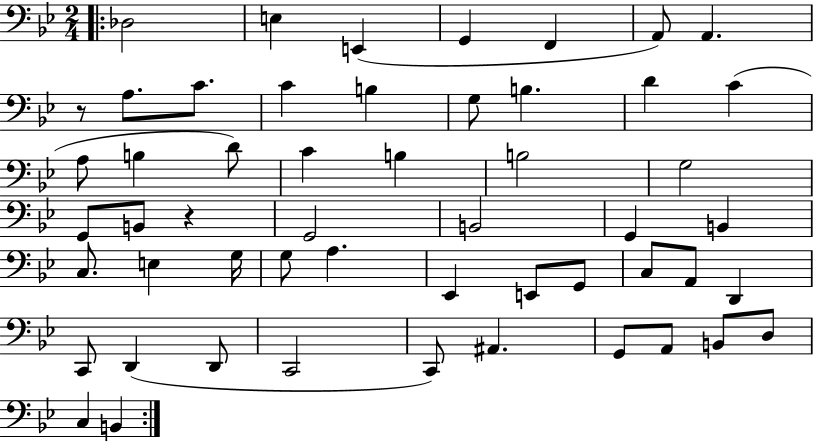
Db3/h E3/q E2/q G2/q F2/q A2/e A2/q. R/e A3/e. C4/e. C4/q B3/q G3/e B3/q. D4/q C4/q A3/e B3/q D4/e C4/q B3/q B3/h G3/h G2/e B2/e R/q G2/h B2/h G2/q B2/q C3/e. E3/q G3/s G3/e A3/q. Eb2/q E2/e G2/e C3/e A2/e D2/q C2/e D2/q D2/e C2/h C2/e A#2/q. G2/e A2/e B2/e D3/e C3/q B2/q